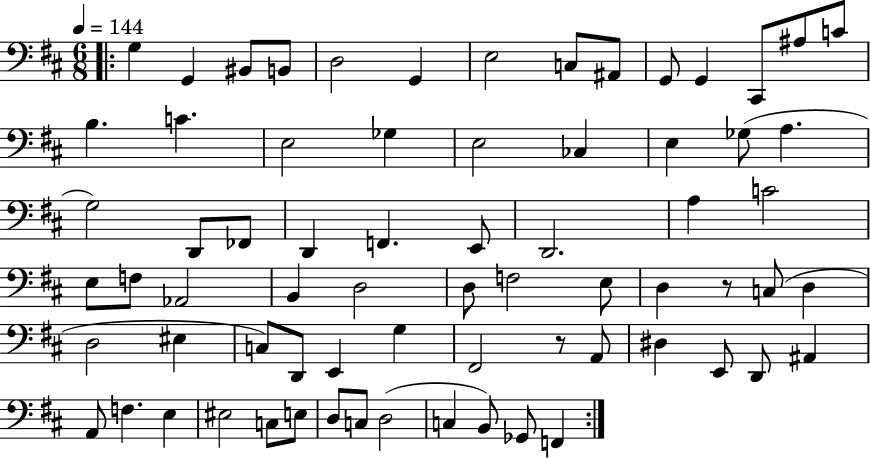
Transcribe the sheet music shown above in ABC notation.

X:1
T:
M:6/8
L:1/8
Q:1/4=144
K:D clef=bass
|: G,2 G,,2 ^B,, =B,, | D,4 G,,2 | E,4 =C, ^A,, | G,, G,,2 C,, ^A, =C |
B,3 =C3 | E,4 _G,2 | E,4 _C,2 | E,2 (_G, A,3 |
G,4) D,, _F,, | D,,2 =F,,3 E,, | D,,6 | A,2 =C4 |
E, =F, _A,,4 | B,,2 D,4 | D, =F,4 E, | D,2 z (=C, D,2 |
D,4 ^E,2 | =C,) D,, E,,2 G,2 | F,,4 z A,, | ^D,2 E,, =D,, ^A,,2 |
A,, =F,3 E,2 | ^E,4 =C, =E, | D, =C, (D,4 | =C,2 B,,) _G,, =F,,2 :|